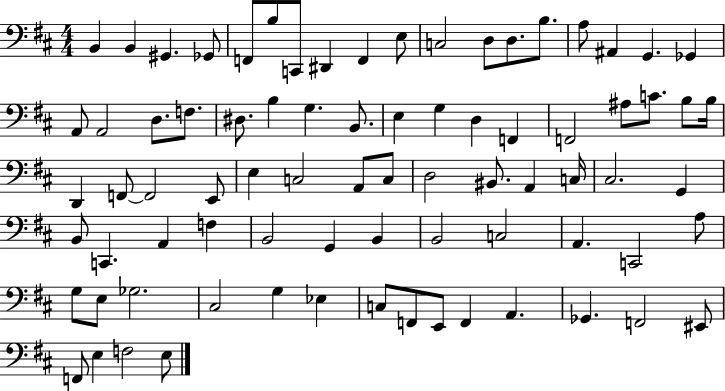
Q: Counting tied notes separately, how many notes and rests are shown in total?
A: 79